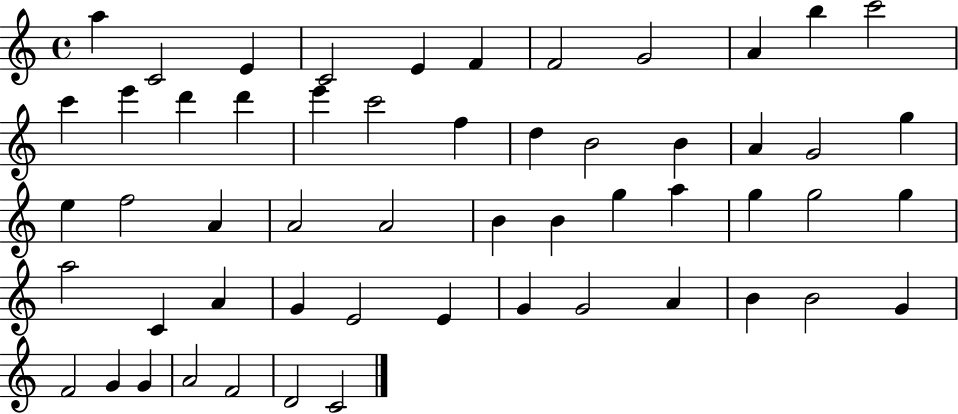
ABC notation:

X:1
T:
M:C
L:1/8
K:C
a2 C4 E2 | C4 E2 F2 | F4 G4 | A2 b2 c'4 |
c'2 e'2 d'2 d'2 | e'2 c'4 f2 | d2 B4 B2 | A2 G4 g2 |
e2 f4 A2 | A4 A4 | B2 B2 g2 a2 | g2 g4 g2 |
a4 C2 A2 | G2 E4 E2 | G2 G4 A2 | B2 B4 G2 |
F4 G2 G2 | A4 F4 | D4 C4 |]